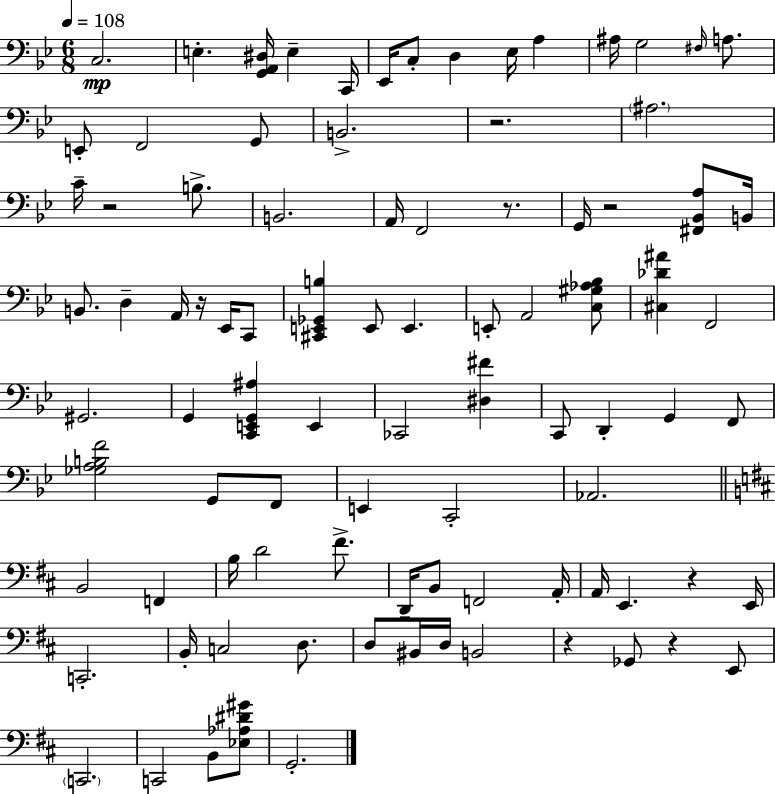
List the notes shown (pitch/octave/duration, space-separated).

C3/h. E3/q. [G2,A2,D#3]/s E3/q C2/s Eb2/s C3/e D3/q Eb3/s A3/q A#3/s G3/h {F#3/s} A3/e. E2/e F2/h G2/e B2/h. R/h. A#3/h. C4/s R/h B3/e. B2/h. A2/s F2/h R/e. G2/s R/h [F#2,Bb2,A3]/e B2/s B2/e. D3/q A2/s R/s Eb2/s C2/e [C#2,E2,Gb2,B3]/q E2/e E2/q. E2/e A2/h [C3,G#3,Ab3,Bb3]/e [C#3,Db4,A#4]/q F2/h G#2/h. G2/q [C2,E2,G2,A#3]/q E2/q Cb2/h [D#3,F#4]/q C2/e D2/q G2/q F2/e [Gb3,A3,B3,F4]/h G2/e F2/e E2/q C2/h Ab2/h. B2/h F2/q B3/s D4/h F#4/e. D2/s B2/e F2/h A2/s A2/s E2/q. R/q E2/s C2/h. B2/s C3/h D3/e. D3/e B#2/s D3/s B2/h R/q Gb2/e R/q E2/e C2/h. C2/h B2/e [Eb3,Ab3,D#4,G#4]/e G2/h.